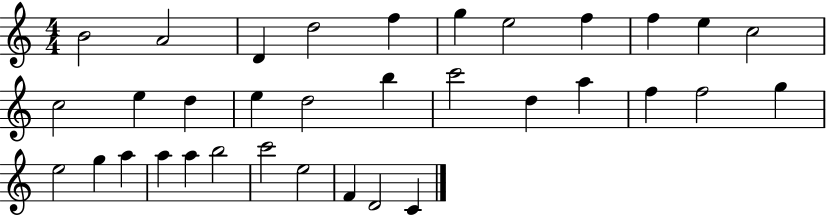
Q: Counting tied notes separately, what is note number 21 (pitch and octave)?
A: F5